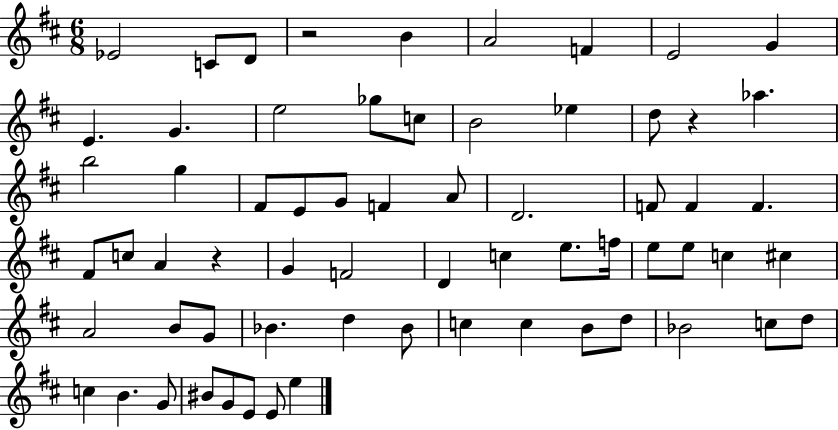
{
  \clef treble
  \numericTimeSignature
  \time 6/8
  \key d \major
  ees'2 c'8 d'8 | r2 b'4 | a'2 f'4 | e'2 g'4 | \break e'4. g'4. | e''2 ges''8 c''8 | b'2 ees''4 | d''8 r4 aes''4. | \break b''2 g''4 | fis'8 e'8 g'8 f'4 a'8 | d'2. | f'8 f'4 f'4. | \break fis'8 c''8 a'4 r4 | g'4 f'2 | d'4 c''4 e''8. f''16 | e''8 e''8 c''4 cis''4 | \break a'2 b'8 g'8 | bes'4. d''4 bes'8 | c''4 c''4 b'8 d''8 | bes'2 c''8 d''8 | \break c''4 b'4. g'8 | bis'8 g'8 e'8 e'8 e''4 | \bar "|."
}